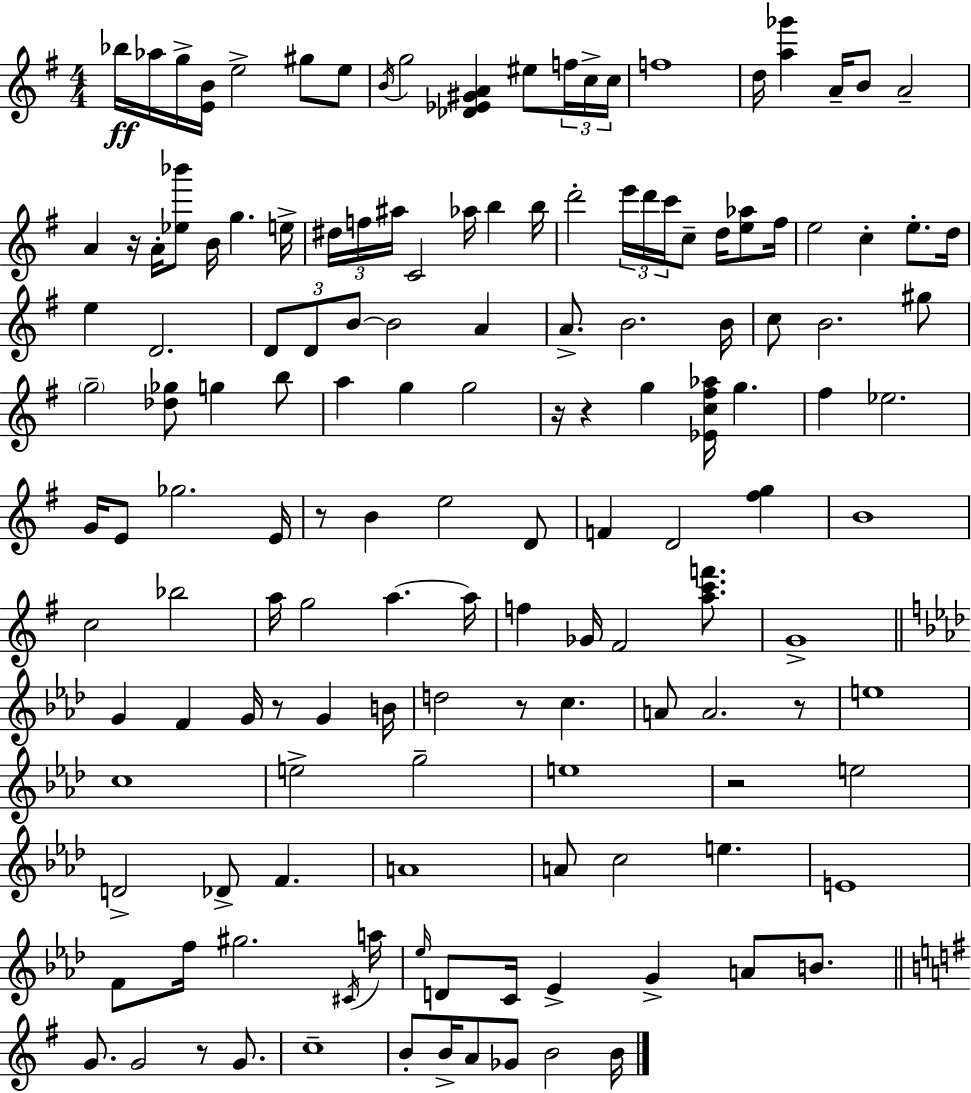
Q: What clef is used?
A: treble